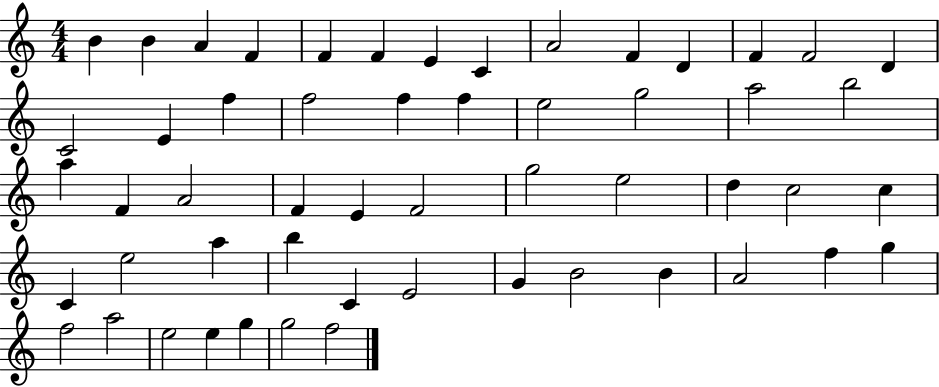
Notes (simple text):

B4/q B4/q A4/q F4/q F4/q F4/q E4/q C4/q A4/h F4/q D4/q F4/q F4/h D4/q C4/h E4/q F5/q F5/h F5/q F5/q E5/h G5/h A5/h B5/h A5/q F4/q A4/h F4/q E4/q F4/h G5/h E5/h D5/q C5/h C5/q C4/q E5/h A5/q B5/q C4/q E4/h G4/q B4/h B4/q A4/h F5/q G5/q F5/h A5/h E5/h E5/q G5/q G5/h F5/h